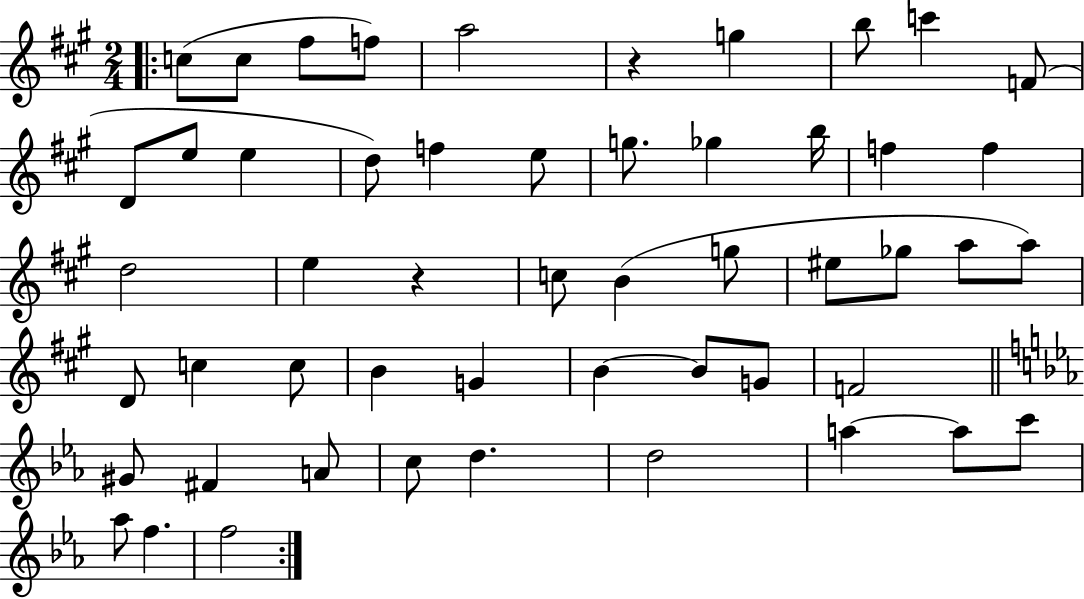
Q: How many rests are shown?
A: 2